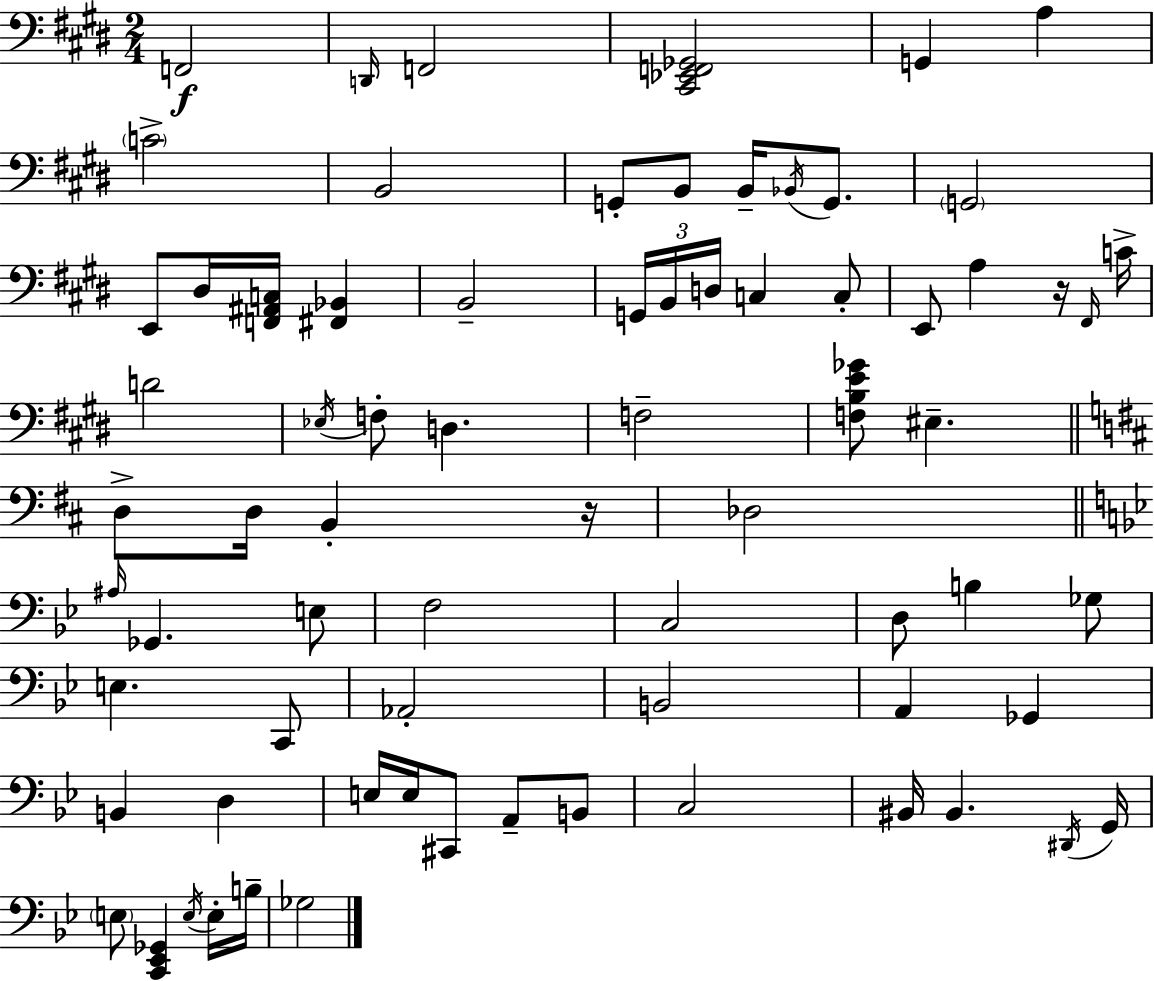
F2/h {D2/s} F2/h [C#2,Eb2,F2,Gb2]/h G2/q A3/q C4/h B2/h G2/e B2/e B2/s {Bb2/s} G2/e. G2/h E2/e D#3/s [F2,A#2,C3]/s [F#2,Bb2]/q B2/h 3(G2/s B2/s D3/s) C3/q C3/e E2/e A3/q R/s {F#2/s} C4/s D4/h {Eb3/s} F3/e D3/q. F3/h [F3,B3,E4,Gb4]/e E#3/q. D3/e D3/s B2/q R/s Db3/h {A#3/s} Gb2/q. E3/e F3/h C3/h D3/e B3/q Gb3/e E3/q. C2/e Ab2/h B2/h A2/q Gb2/q B2/q D3/q E3/s E3/s C#2/e A2/e B2/e C3/h B#2/s B#2/q. {D#2/s} G2/s E3/e [C2,Eb2,Gb2]/q {E3/s} E3/s B3/s Gb3/h